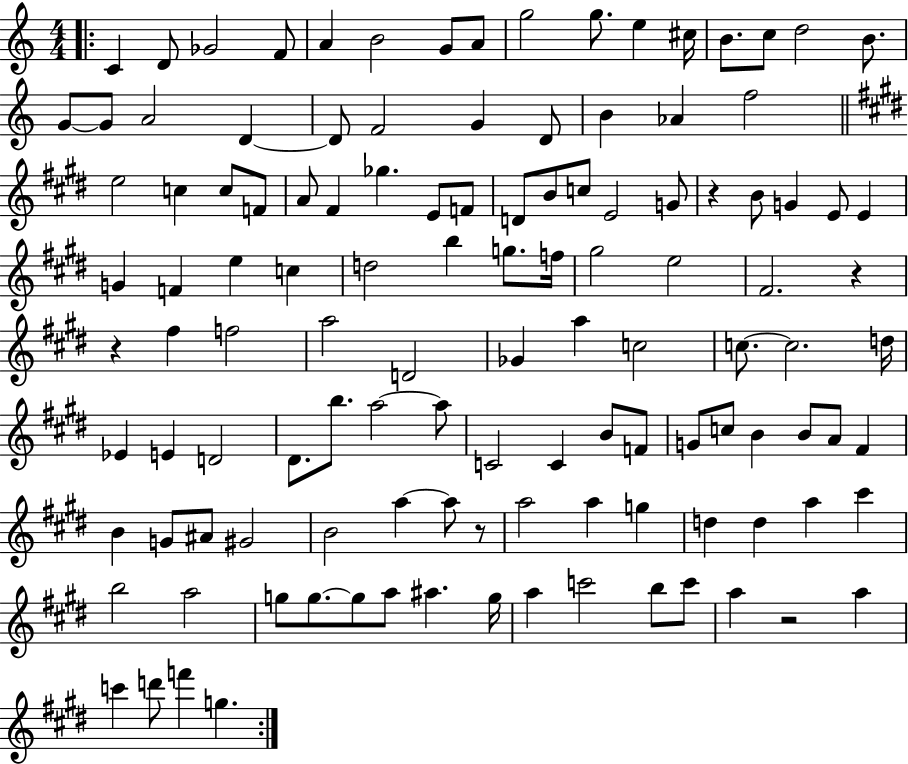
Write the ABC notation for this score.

X:1
T:
M:4/4
L:1/8
K:C
|: C2 D _G4 F | A2 B4 G A | g4 g3/2 e2 ^c/2 | B3/2 c d4 B3/2 |
G- G A4 D2- | D F4 G2 D | B2 _A2 f4 ||
K:E
e4 =c2 =c =F | A F2 _g3 E =F | =D B =c E4 =G | z2 B =G2 E E2 |
=G2 =F2 e2 =c2 | =d4 b2 =g3/2 =f/2 | g4 e4 | F6 z2 |
z2 f2 =f4 | a4 =D4 | _G2 a2 =c4 | =c3/2- =c6 =d/2 |
_E2 =E2 =D4 | D3/2 b3/2 a4- a | =C4 =C2 B =F | =G =c B2 B A F2 |
B2 =G ^A ^G4 | B4 a2- a z | a4 a2 =g2 | =d2 =d2 a2 c'2 |
b4 a4 | =g =g3/2- =g a ^a3 =g/2 | a2 =c'4 b =c' | a2 z4 a2 |
=c'2 =d' =f'2 =g3 :|